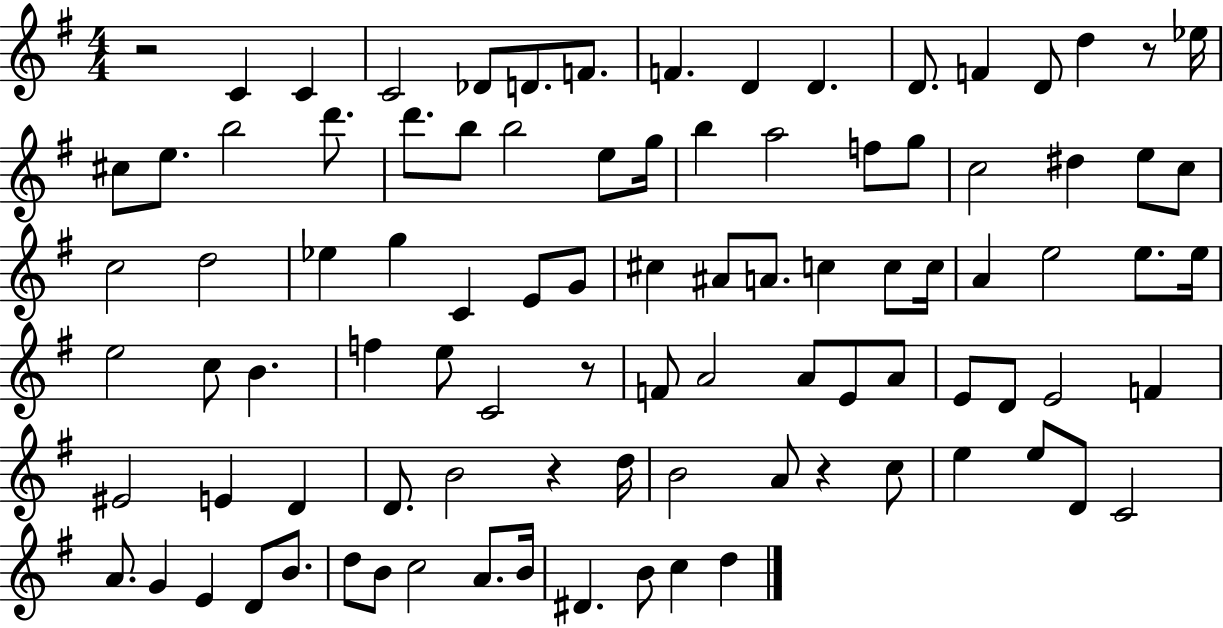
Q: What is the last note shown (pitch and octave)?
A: D5